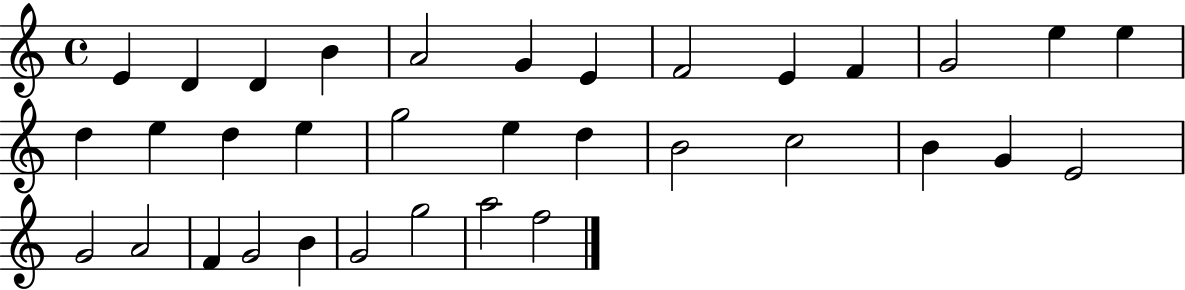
X:1
T:
M:C
L:1/8
K:C
E2 D2 D2 B2 | A4 G2 E2 | F4 E2 F2 | G4 e2 e2 |
d2 e2 d2 e2 | g4 e2 d2 | B4 c4 | B2 G2 E4 |
G4 A4 | F2 G4 B2 | G4 g4 | a4 f4 |]